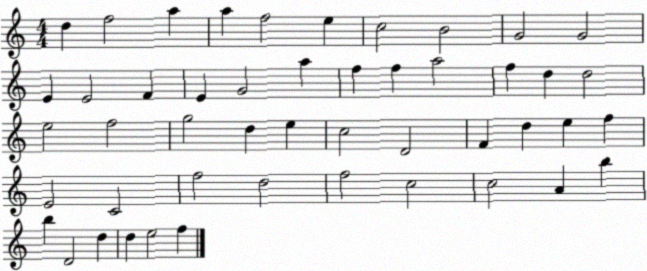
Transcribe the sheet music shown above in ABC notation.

X:1
T:
M:4/4
L:1/8
K:C
d2 f4 a2 | a2 f4 e2 | c4 B4 | G4 G4 |
E2 E4 F2 | E2 G4 a2 | f2 f2 a4 | f2 d2 d4 |
e4 f4 | g4 d2 e2 | c4 D4 | F2 d2 e2 f2 |
E4 C4 | f4 d4 | f4 c4 | c4 A2 b2 |
b2 D4 d2 | d2 e4 f2 |]